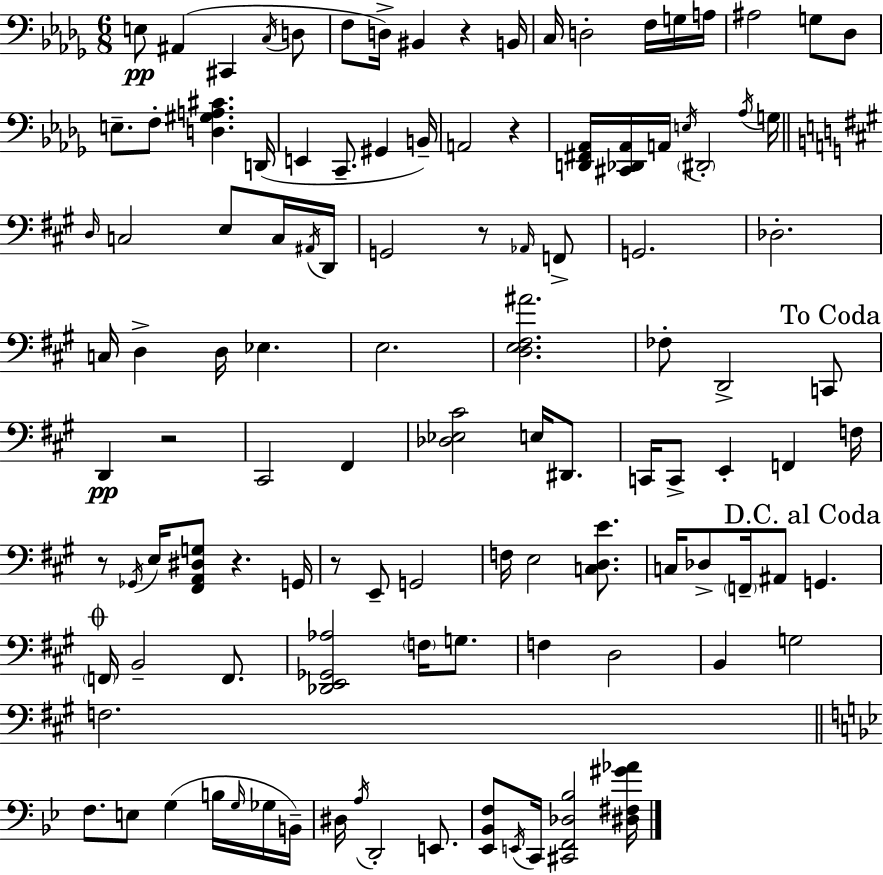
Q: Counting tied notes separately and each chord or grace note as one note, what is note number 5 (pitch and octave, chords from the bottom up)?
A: D3